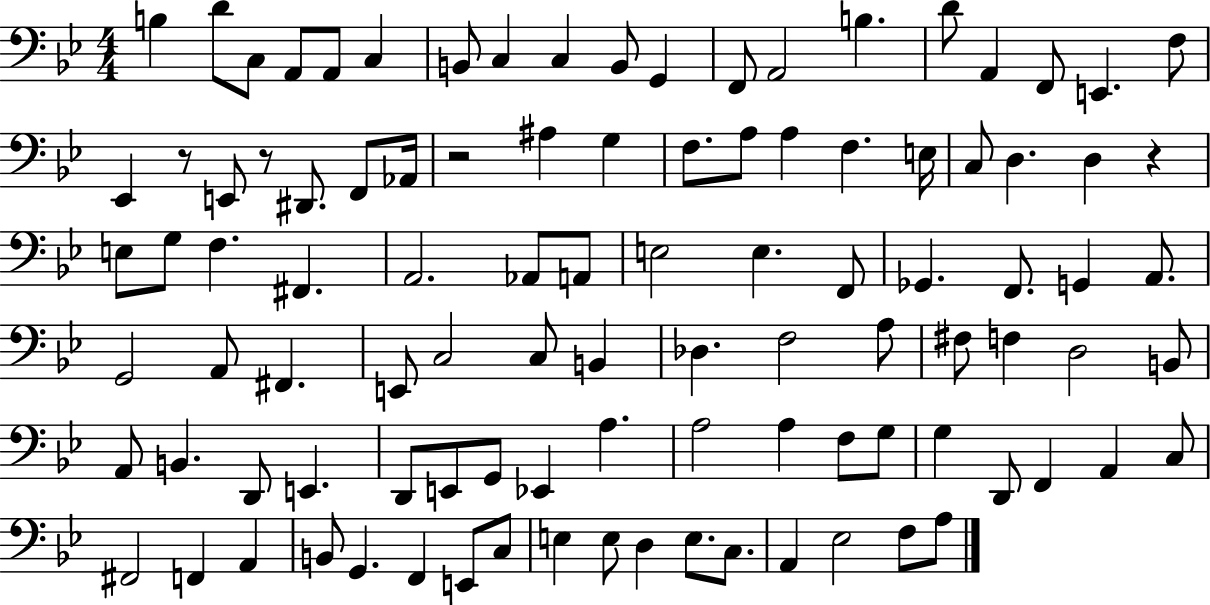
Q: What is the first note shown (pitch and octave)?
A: B3